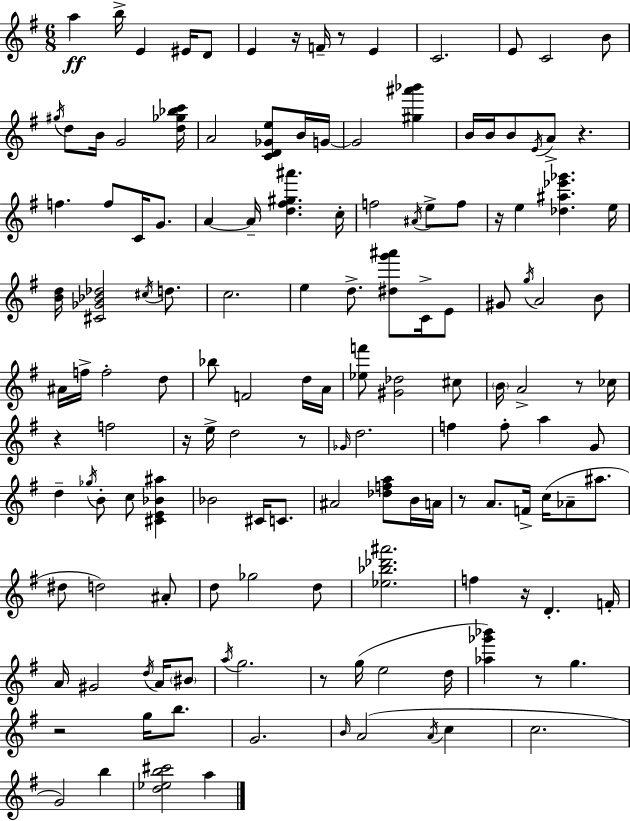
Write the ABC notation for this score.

X:1
T:
M:6/8
L:1/8
K:Em
!ff!a2 !accent!b/2 E2 ^E/2 D | E2 z/2 !tenuto!=F/2 z E2 | C6 | E C4 B |
{/^g/2} d B/2 =G4 [d_g_bc']/2 | A4 [CD_Ge] B/2 =G/2- | G4 [^g^a'_b']2 | B/2 B/2 B {/E/2} !accent!A z3 |
=f3 =f C/2 G3/2 | A2- !tenuto!A/2 [df^g^a']3 .c/2 | =f4 {/^A/2} !accent!e =f | z/2 e2 [_d^a_e'_g']3 =e/2 |
[Bd]/2 [^C_G_B_d]4 {/^c/2} =d3/2 | c6 | e2 !accent!d3/2 [^dg'^a'] !accent!C/2 E | ^G {/=g/2} A4 B |
^A/2 !accent!=f/2 .=f4 d | _b =F4 d/2 A/2 | [_e=f'] [^G_d]4 ^c | B/2 !accent!A4 z _c/2 |
z2 =f4 | z/2 !accent!e/2 d4 z | {_G/2} d6 | =f2 .=f a2 G |
!tenuto!d2 {/_g/2} .B c [^CE_B^a]2 | _B4 ^C/2 =C3/2 | ^A4 [_d=f=a] B/2 =A/2 | z A3/2 !accent!=F/2 (c/2 !tenuto!_A ^a3/2 |
^d =d4) .^A | d _g4 d | [_e_b_d'^a']6 | =f2 z/2 .D3 .=F/2 |
A/2 ^G4 {/d/2} A/2 ^B | {/a/2} g6 | z (g/2 e4 d/2 | [_a_g'_b']2) z =g3 |
z4 g/2 b3/2 | G6 | {B/2} (A4 {/A/2} c2 | c6 |
G4) b2 | [d_eb^c']4 a2 |]